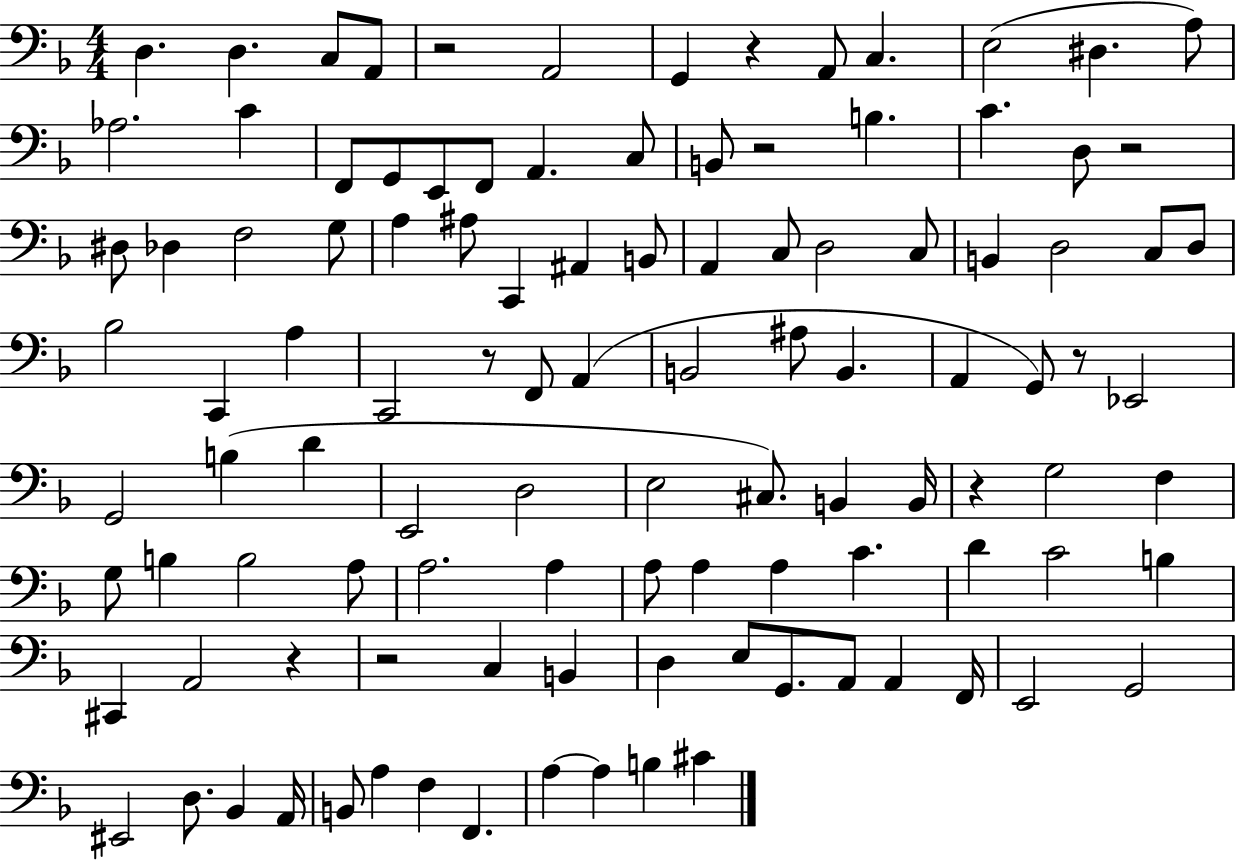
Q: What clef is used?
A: bass